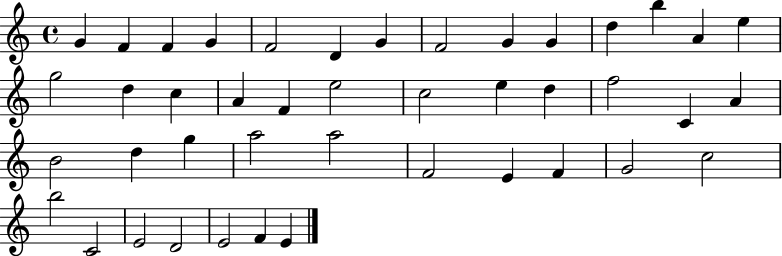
G4/q F4/q F4/q G4/q F4/h D4/q G4/q F4/h G4/q G4/q D5/q B5/q A4/q E5/q G5/h D5/q C5/q A4/q F4/q E5/h C5/h E5/q D5/q F5/h C4/q A4/q B4/h D5/q G5/q A5/h A5/h F4/h E4/q F4/q G4/h C5/h B5/h C4/h E4/h D4/h E4/h F4/q E4/q